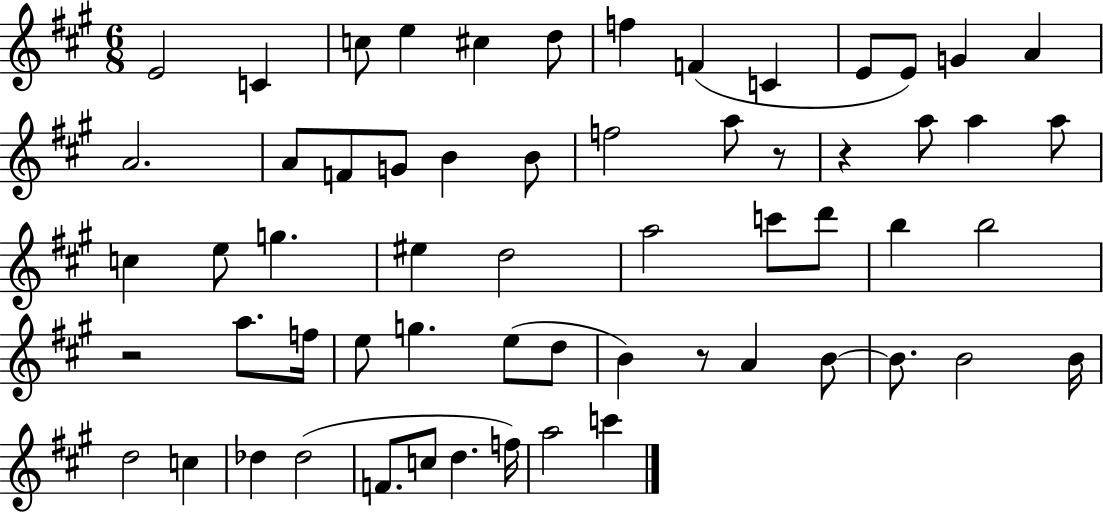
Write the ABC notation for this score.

X:1
T:
M:6/8
L:1/8
K:A
E4 =C2 | =c e2 ^c2 d | =f2 (=F2 =C2 | E E) =G2 A2 |
A6 | A =F =G B2 B | =f4 a z | z2 a a2 a |
=c2 e =g3 | ^e2 d4 | a4 =c' d' | b2 b4 |
z4 a3/2 =f/2 | e =g3 (e d | B2) z A2 B- | B3/2 B4 B/2 |
d4 =c2 | _d2 (_d4 | =F3/2 =c d3 =f/2) | a4 =c'2 |]